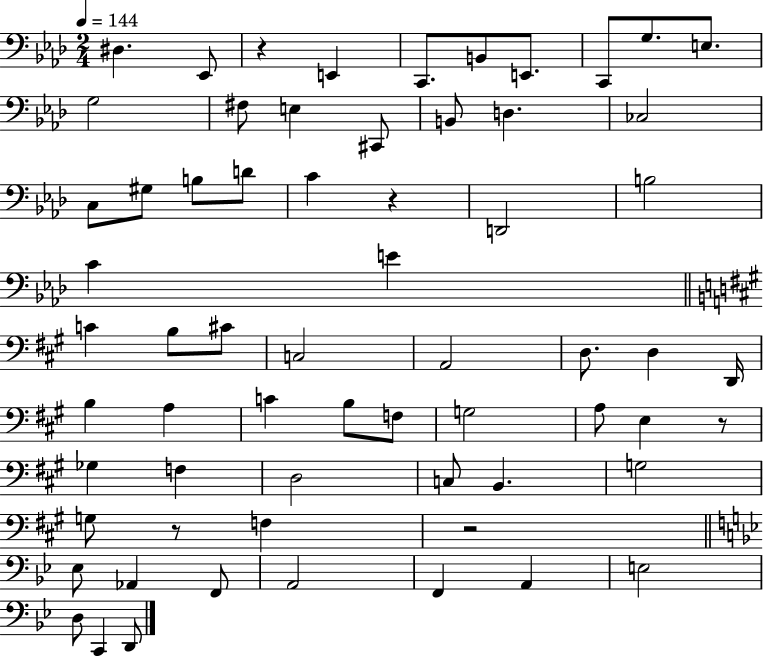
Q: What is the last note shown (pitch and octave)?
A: D2